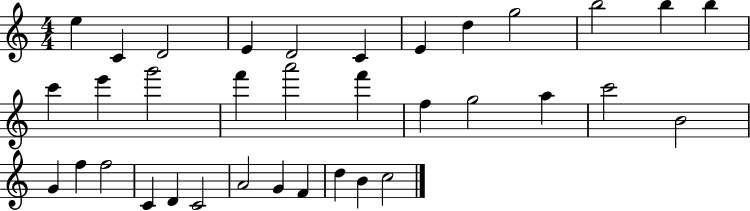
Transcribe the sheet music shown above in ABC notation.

X:1
T:
M:4/4
L:1/8
K:C
e2 C2 D4 | E2 D4 C2 | E2 d2 g4 | b4 b2 b2 |
c'2 e'2 g'4 | f'2 a'4 f'2 | f2 g4 a2 | c'4 B4 |
G2 f2 f4 | C2 D2 C4 | A4 G2 F2 | d2 B2 c4 |]